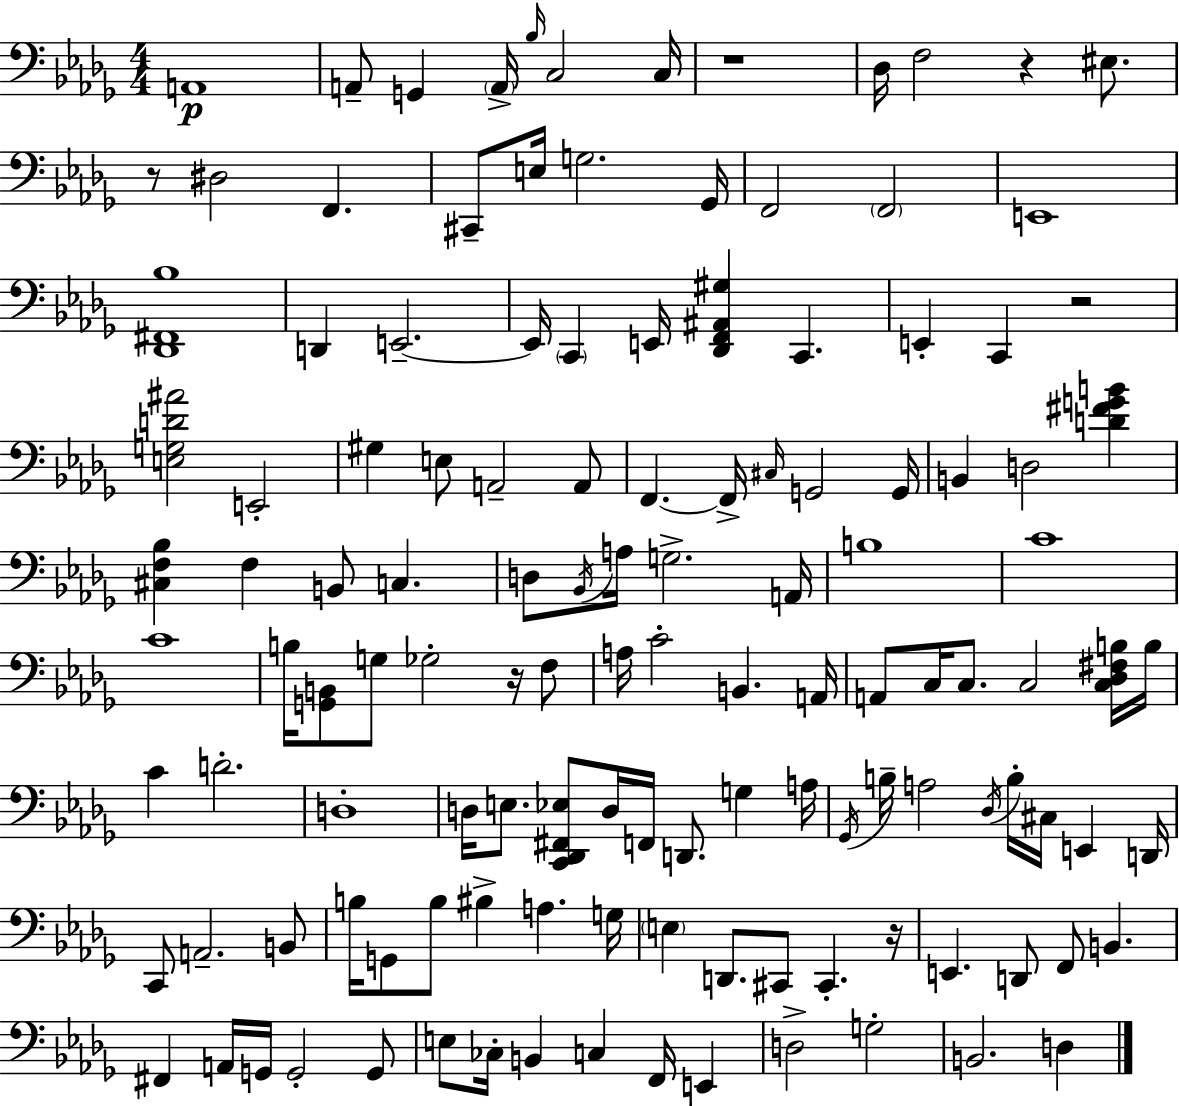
{
  \clef bass
  \numericTimeSignature
  \time 4/4
  \key bes \minor
  a,1\p | a,8-- g,4 \parenthesize a,16-> \grace { bes16 } c2 c16 | r1 | des16 f2 r4 eis8. | \break r8 dis2 f,4. | cis,8-- e16 g2. ges,16 | f,2 \parenthesize f,2 | e,1 | \break <des, fis, bes>1 | d,4 e,2.--~ | e,16 \parenthesize c,4 e,16 <des, f, ais, gis>4 c,4. | e,4-. c,4 r2 | \break <e g d' ais'>2 e,2-. | gis4 e8 a,2-- a,8 | f,4.~ f,16-> \grace { cis16 } g,2 g,16 | b,4 d2 <d' fis' g' b'>4 | \break <cis f bes>4 f4 b,8 c4. | d8 \acciaccatura { bes,16 } a16 g2.-> a,16 | b1 | c'1 | \break c'1 | b16 <g, b,>8 g8 ges2-. r16 f8 | a16 c'2-. b,4. a,16 | a,8 c16 c8. c2 <c des fis b>16 b16 | \break c'4 d'2.-. | d1-. | d16 e8. <c, des, fis, ees>8 d16 f,16 d,8. g4 a16 | \acciaccatura { ges,16 } b16-- a2 \acciaccatura { des16 } b16-. cis16 e,4 d,16 | \break c,8 a,2.-- b,8 | b16 g,8 b8 bis4-> a4. g16 | \parenthesize e4 d,8. cis,8 cis,4.-. r16 | e,4. d,8 f,8 b,4. | \break fis,4 a,16 g,16 g,2-. g,8 | e8 ces16-. b,4 c4 f,16 e,4 | d2-> g2-. | b,2. d4 | \break \bar "|."
}